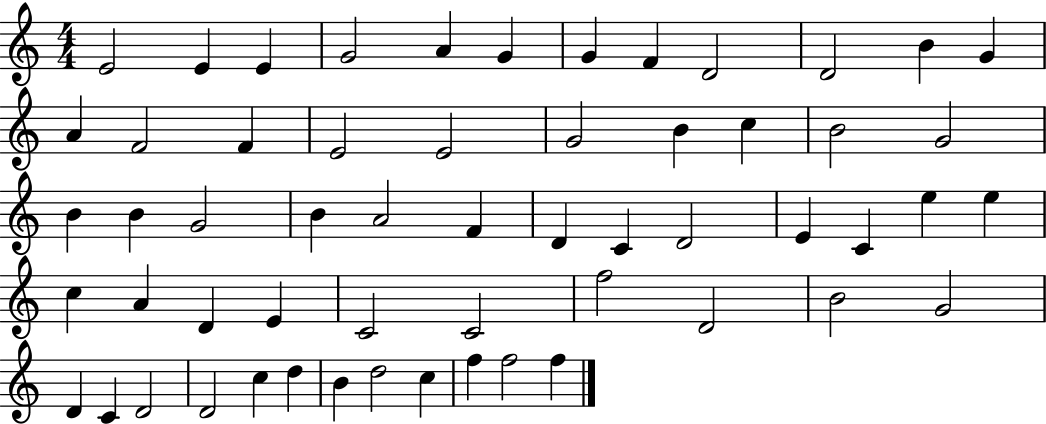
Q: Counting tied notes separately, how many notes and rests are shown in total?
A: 57